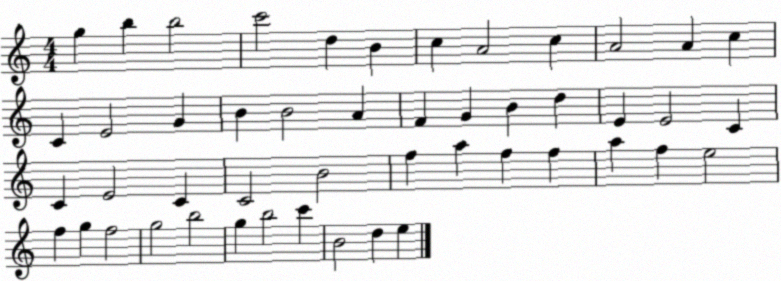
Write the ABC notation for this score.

X:1
T:
M:4/4
L:1/8
K:C
g2 b2 b4 | c'4 d2 B2 | c2 A4 c2 | A4 A2 c2 |
C2 E4 G2 | B2 B4 A2 | F2 G2 B2 d2 | E2 E4 C2 |
C2 E4 C2 | C4 B4 | f2 a2 f2 f2 | a2 f2 e4 |
f2 g2 f4 | g4 b4 | g2 b4 c'2 | B4 d2 e2 |]